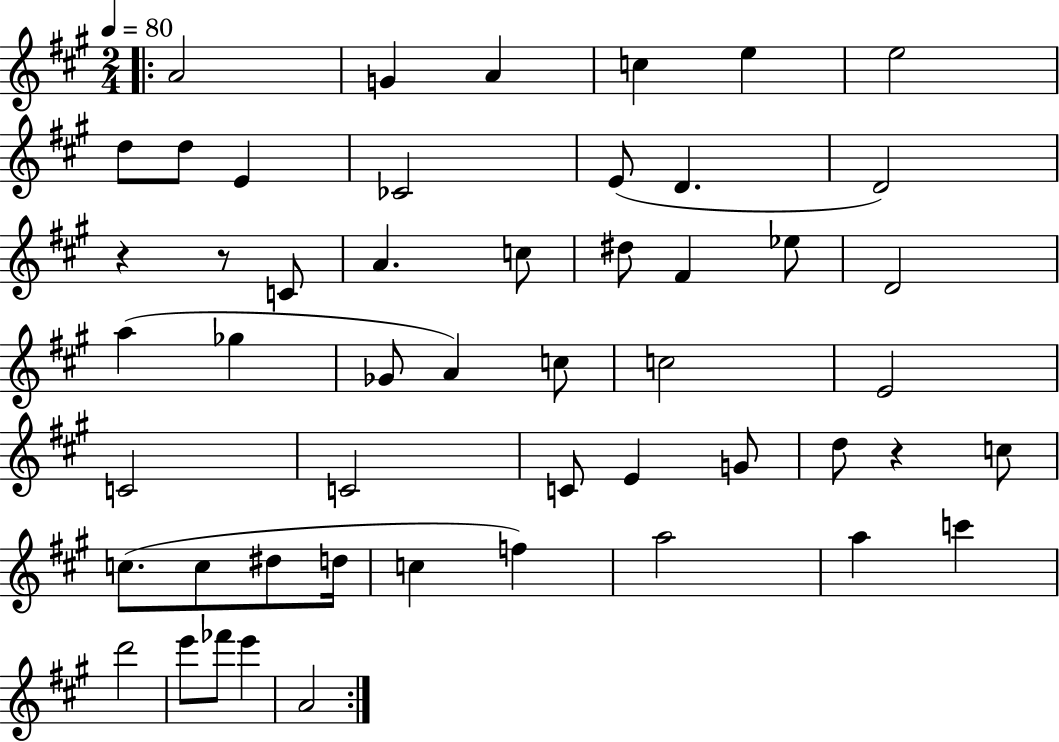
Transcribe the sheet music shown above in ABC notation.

X:1
T:
M:2/4
L:1/8
Q:1/4=80
K:A
|: A4 | =G2 A2 | =c2 e2 | e4 |
d d E2 | _C4 | (E D3 | D4) |
z2 z =C | A3 =c | ^d F2 _e | D4 |
(a2 _g2 | _G A2) =c | =c4 | E4 |
=C4 | =C4 | =C E2 =G | d z2 =c |
(=c3/2 =c ^d =d/2 | =c2 =f2) | a4 | a2 =c'2 |
d'4 | e' _f' e'2 | A4 :|